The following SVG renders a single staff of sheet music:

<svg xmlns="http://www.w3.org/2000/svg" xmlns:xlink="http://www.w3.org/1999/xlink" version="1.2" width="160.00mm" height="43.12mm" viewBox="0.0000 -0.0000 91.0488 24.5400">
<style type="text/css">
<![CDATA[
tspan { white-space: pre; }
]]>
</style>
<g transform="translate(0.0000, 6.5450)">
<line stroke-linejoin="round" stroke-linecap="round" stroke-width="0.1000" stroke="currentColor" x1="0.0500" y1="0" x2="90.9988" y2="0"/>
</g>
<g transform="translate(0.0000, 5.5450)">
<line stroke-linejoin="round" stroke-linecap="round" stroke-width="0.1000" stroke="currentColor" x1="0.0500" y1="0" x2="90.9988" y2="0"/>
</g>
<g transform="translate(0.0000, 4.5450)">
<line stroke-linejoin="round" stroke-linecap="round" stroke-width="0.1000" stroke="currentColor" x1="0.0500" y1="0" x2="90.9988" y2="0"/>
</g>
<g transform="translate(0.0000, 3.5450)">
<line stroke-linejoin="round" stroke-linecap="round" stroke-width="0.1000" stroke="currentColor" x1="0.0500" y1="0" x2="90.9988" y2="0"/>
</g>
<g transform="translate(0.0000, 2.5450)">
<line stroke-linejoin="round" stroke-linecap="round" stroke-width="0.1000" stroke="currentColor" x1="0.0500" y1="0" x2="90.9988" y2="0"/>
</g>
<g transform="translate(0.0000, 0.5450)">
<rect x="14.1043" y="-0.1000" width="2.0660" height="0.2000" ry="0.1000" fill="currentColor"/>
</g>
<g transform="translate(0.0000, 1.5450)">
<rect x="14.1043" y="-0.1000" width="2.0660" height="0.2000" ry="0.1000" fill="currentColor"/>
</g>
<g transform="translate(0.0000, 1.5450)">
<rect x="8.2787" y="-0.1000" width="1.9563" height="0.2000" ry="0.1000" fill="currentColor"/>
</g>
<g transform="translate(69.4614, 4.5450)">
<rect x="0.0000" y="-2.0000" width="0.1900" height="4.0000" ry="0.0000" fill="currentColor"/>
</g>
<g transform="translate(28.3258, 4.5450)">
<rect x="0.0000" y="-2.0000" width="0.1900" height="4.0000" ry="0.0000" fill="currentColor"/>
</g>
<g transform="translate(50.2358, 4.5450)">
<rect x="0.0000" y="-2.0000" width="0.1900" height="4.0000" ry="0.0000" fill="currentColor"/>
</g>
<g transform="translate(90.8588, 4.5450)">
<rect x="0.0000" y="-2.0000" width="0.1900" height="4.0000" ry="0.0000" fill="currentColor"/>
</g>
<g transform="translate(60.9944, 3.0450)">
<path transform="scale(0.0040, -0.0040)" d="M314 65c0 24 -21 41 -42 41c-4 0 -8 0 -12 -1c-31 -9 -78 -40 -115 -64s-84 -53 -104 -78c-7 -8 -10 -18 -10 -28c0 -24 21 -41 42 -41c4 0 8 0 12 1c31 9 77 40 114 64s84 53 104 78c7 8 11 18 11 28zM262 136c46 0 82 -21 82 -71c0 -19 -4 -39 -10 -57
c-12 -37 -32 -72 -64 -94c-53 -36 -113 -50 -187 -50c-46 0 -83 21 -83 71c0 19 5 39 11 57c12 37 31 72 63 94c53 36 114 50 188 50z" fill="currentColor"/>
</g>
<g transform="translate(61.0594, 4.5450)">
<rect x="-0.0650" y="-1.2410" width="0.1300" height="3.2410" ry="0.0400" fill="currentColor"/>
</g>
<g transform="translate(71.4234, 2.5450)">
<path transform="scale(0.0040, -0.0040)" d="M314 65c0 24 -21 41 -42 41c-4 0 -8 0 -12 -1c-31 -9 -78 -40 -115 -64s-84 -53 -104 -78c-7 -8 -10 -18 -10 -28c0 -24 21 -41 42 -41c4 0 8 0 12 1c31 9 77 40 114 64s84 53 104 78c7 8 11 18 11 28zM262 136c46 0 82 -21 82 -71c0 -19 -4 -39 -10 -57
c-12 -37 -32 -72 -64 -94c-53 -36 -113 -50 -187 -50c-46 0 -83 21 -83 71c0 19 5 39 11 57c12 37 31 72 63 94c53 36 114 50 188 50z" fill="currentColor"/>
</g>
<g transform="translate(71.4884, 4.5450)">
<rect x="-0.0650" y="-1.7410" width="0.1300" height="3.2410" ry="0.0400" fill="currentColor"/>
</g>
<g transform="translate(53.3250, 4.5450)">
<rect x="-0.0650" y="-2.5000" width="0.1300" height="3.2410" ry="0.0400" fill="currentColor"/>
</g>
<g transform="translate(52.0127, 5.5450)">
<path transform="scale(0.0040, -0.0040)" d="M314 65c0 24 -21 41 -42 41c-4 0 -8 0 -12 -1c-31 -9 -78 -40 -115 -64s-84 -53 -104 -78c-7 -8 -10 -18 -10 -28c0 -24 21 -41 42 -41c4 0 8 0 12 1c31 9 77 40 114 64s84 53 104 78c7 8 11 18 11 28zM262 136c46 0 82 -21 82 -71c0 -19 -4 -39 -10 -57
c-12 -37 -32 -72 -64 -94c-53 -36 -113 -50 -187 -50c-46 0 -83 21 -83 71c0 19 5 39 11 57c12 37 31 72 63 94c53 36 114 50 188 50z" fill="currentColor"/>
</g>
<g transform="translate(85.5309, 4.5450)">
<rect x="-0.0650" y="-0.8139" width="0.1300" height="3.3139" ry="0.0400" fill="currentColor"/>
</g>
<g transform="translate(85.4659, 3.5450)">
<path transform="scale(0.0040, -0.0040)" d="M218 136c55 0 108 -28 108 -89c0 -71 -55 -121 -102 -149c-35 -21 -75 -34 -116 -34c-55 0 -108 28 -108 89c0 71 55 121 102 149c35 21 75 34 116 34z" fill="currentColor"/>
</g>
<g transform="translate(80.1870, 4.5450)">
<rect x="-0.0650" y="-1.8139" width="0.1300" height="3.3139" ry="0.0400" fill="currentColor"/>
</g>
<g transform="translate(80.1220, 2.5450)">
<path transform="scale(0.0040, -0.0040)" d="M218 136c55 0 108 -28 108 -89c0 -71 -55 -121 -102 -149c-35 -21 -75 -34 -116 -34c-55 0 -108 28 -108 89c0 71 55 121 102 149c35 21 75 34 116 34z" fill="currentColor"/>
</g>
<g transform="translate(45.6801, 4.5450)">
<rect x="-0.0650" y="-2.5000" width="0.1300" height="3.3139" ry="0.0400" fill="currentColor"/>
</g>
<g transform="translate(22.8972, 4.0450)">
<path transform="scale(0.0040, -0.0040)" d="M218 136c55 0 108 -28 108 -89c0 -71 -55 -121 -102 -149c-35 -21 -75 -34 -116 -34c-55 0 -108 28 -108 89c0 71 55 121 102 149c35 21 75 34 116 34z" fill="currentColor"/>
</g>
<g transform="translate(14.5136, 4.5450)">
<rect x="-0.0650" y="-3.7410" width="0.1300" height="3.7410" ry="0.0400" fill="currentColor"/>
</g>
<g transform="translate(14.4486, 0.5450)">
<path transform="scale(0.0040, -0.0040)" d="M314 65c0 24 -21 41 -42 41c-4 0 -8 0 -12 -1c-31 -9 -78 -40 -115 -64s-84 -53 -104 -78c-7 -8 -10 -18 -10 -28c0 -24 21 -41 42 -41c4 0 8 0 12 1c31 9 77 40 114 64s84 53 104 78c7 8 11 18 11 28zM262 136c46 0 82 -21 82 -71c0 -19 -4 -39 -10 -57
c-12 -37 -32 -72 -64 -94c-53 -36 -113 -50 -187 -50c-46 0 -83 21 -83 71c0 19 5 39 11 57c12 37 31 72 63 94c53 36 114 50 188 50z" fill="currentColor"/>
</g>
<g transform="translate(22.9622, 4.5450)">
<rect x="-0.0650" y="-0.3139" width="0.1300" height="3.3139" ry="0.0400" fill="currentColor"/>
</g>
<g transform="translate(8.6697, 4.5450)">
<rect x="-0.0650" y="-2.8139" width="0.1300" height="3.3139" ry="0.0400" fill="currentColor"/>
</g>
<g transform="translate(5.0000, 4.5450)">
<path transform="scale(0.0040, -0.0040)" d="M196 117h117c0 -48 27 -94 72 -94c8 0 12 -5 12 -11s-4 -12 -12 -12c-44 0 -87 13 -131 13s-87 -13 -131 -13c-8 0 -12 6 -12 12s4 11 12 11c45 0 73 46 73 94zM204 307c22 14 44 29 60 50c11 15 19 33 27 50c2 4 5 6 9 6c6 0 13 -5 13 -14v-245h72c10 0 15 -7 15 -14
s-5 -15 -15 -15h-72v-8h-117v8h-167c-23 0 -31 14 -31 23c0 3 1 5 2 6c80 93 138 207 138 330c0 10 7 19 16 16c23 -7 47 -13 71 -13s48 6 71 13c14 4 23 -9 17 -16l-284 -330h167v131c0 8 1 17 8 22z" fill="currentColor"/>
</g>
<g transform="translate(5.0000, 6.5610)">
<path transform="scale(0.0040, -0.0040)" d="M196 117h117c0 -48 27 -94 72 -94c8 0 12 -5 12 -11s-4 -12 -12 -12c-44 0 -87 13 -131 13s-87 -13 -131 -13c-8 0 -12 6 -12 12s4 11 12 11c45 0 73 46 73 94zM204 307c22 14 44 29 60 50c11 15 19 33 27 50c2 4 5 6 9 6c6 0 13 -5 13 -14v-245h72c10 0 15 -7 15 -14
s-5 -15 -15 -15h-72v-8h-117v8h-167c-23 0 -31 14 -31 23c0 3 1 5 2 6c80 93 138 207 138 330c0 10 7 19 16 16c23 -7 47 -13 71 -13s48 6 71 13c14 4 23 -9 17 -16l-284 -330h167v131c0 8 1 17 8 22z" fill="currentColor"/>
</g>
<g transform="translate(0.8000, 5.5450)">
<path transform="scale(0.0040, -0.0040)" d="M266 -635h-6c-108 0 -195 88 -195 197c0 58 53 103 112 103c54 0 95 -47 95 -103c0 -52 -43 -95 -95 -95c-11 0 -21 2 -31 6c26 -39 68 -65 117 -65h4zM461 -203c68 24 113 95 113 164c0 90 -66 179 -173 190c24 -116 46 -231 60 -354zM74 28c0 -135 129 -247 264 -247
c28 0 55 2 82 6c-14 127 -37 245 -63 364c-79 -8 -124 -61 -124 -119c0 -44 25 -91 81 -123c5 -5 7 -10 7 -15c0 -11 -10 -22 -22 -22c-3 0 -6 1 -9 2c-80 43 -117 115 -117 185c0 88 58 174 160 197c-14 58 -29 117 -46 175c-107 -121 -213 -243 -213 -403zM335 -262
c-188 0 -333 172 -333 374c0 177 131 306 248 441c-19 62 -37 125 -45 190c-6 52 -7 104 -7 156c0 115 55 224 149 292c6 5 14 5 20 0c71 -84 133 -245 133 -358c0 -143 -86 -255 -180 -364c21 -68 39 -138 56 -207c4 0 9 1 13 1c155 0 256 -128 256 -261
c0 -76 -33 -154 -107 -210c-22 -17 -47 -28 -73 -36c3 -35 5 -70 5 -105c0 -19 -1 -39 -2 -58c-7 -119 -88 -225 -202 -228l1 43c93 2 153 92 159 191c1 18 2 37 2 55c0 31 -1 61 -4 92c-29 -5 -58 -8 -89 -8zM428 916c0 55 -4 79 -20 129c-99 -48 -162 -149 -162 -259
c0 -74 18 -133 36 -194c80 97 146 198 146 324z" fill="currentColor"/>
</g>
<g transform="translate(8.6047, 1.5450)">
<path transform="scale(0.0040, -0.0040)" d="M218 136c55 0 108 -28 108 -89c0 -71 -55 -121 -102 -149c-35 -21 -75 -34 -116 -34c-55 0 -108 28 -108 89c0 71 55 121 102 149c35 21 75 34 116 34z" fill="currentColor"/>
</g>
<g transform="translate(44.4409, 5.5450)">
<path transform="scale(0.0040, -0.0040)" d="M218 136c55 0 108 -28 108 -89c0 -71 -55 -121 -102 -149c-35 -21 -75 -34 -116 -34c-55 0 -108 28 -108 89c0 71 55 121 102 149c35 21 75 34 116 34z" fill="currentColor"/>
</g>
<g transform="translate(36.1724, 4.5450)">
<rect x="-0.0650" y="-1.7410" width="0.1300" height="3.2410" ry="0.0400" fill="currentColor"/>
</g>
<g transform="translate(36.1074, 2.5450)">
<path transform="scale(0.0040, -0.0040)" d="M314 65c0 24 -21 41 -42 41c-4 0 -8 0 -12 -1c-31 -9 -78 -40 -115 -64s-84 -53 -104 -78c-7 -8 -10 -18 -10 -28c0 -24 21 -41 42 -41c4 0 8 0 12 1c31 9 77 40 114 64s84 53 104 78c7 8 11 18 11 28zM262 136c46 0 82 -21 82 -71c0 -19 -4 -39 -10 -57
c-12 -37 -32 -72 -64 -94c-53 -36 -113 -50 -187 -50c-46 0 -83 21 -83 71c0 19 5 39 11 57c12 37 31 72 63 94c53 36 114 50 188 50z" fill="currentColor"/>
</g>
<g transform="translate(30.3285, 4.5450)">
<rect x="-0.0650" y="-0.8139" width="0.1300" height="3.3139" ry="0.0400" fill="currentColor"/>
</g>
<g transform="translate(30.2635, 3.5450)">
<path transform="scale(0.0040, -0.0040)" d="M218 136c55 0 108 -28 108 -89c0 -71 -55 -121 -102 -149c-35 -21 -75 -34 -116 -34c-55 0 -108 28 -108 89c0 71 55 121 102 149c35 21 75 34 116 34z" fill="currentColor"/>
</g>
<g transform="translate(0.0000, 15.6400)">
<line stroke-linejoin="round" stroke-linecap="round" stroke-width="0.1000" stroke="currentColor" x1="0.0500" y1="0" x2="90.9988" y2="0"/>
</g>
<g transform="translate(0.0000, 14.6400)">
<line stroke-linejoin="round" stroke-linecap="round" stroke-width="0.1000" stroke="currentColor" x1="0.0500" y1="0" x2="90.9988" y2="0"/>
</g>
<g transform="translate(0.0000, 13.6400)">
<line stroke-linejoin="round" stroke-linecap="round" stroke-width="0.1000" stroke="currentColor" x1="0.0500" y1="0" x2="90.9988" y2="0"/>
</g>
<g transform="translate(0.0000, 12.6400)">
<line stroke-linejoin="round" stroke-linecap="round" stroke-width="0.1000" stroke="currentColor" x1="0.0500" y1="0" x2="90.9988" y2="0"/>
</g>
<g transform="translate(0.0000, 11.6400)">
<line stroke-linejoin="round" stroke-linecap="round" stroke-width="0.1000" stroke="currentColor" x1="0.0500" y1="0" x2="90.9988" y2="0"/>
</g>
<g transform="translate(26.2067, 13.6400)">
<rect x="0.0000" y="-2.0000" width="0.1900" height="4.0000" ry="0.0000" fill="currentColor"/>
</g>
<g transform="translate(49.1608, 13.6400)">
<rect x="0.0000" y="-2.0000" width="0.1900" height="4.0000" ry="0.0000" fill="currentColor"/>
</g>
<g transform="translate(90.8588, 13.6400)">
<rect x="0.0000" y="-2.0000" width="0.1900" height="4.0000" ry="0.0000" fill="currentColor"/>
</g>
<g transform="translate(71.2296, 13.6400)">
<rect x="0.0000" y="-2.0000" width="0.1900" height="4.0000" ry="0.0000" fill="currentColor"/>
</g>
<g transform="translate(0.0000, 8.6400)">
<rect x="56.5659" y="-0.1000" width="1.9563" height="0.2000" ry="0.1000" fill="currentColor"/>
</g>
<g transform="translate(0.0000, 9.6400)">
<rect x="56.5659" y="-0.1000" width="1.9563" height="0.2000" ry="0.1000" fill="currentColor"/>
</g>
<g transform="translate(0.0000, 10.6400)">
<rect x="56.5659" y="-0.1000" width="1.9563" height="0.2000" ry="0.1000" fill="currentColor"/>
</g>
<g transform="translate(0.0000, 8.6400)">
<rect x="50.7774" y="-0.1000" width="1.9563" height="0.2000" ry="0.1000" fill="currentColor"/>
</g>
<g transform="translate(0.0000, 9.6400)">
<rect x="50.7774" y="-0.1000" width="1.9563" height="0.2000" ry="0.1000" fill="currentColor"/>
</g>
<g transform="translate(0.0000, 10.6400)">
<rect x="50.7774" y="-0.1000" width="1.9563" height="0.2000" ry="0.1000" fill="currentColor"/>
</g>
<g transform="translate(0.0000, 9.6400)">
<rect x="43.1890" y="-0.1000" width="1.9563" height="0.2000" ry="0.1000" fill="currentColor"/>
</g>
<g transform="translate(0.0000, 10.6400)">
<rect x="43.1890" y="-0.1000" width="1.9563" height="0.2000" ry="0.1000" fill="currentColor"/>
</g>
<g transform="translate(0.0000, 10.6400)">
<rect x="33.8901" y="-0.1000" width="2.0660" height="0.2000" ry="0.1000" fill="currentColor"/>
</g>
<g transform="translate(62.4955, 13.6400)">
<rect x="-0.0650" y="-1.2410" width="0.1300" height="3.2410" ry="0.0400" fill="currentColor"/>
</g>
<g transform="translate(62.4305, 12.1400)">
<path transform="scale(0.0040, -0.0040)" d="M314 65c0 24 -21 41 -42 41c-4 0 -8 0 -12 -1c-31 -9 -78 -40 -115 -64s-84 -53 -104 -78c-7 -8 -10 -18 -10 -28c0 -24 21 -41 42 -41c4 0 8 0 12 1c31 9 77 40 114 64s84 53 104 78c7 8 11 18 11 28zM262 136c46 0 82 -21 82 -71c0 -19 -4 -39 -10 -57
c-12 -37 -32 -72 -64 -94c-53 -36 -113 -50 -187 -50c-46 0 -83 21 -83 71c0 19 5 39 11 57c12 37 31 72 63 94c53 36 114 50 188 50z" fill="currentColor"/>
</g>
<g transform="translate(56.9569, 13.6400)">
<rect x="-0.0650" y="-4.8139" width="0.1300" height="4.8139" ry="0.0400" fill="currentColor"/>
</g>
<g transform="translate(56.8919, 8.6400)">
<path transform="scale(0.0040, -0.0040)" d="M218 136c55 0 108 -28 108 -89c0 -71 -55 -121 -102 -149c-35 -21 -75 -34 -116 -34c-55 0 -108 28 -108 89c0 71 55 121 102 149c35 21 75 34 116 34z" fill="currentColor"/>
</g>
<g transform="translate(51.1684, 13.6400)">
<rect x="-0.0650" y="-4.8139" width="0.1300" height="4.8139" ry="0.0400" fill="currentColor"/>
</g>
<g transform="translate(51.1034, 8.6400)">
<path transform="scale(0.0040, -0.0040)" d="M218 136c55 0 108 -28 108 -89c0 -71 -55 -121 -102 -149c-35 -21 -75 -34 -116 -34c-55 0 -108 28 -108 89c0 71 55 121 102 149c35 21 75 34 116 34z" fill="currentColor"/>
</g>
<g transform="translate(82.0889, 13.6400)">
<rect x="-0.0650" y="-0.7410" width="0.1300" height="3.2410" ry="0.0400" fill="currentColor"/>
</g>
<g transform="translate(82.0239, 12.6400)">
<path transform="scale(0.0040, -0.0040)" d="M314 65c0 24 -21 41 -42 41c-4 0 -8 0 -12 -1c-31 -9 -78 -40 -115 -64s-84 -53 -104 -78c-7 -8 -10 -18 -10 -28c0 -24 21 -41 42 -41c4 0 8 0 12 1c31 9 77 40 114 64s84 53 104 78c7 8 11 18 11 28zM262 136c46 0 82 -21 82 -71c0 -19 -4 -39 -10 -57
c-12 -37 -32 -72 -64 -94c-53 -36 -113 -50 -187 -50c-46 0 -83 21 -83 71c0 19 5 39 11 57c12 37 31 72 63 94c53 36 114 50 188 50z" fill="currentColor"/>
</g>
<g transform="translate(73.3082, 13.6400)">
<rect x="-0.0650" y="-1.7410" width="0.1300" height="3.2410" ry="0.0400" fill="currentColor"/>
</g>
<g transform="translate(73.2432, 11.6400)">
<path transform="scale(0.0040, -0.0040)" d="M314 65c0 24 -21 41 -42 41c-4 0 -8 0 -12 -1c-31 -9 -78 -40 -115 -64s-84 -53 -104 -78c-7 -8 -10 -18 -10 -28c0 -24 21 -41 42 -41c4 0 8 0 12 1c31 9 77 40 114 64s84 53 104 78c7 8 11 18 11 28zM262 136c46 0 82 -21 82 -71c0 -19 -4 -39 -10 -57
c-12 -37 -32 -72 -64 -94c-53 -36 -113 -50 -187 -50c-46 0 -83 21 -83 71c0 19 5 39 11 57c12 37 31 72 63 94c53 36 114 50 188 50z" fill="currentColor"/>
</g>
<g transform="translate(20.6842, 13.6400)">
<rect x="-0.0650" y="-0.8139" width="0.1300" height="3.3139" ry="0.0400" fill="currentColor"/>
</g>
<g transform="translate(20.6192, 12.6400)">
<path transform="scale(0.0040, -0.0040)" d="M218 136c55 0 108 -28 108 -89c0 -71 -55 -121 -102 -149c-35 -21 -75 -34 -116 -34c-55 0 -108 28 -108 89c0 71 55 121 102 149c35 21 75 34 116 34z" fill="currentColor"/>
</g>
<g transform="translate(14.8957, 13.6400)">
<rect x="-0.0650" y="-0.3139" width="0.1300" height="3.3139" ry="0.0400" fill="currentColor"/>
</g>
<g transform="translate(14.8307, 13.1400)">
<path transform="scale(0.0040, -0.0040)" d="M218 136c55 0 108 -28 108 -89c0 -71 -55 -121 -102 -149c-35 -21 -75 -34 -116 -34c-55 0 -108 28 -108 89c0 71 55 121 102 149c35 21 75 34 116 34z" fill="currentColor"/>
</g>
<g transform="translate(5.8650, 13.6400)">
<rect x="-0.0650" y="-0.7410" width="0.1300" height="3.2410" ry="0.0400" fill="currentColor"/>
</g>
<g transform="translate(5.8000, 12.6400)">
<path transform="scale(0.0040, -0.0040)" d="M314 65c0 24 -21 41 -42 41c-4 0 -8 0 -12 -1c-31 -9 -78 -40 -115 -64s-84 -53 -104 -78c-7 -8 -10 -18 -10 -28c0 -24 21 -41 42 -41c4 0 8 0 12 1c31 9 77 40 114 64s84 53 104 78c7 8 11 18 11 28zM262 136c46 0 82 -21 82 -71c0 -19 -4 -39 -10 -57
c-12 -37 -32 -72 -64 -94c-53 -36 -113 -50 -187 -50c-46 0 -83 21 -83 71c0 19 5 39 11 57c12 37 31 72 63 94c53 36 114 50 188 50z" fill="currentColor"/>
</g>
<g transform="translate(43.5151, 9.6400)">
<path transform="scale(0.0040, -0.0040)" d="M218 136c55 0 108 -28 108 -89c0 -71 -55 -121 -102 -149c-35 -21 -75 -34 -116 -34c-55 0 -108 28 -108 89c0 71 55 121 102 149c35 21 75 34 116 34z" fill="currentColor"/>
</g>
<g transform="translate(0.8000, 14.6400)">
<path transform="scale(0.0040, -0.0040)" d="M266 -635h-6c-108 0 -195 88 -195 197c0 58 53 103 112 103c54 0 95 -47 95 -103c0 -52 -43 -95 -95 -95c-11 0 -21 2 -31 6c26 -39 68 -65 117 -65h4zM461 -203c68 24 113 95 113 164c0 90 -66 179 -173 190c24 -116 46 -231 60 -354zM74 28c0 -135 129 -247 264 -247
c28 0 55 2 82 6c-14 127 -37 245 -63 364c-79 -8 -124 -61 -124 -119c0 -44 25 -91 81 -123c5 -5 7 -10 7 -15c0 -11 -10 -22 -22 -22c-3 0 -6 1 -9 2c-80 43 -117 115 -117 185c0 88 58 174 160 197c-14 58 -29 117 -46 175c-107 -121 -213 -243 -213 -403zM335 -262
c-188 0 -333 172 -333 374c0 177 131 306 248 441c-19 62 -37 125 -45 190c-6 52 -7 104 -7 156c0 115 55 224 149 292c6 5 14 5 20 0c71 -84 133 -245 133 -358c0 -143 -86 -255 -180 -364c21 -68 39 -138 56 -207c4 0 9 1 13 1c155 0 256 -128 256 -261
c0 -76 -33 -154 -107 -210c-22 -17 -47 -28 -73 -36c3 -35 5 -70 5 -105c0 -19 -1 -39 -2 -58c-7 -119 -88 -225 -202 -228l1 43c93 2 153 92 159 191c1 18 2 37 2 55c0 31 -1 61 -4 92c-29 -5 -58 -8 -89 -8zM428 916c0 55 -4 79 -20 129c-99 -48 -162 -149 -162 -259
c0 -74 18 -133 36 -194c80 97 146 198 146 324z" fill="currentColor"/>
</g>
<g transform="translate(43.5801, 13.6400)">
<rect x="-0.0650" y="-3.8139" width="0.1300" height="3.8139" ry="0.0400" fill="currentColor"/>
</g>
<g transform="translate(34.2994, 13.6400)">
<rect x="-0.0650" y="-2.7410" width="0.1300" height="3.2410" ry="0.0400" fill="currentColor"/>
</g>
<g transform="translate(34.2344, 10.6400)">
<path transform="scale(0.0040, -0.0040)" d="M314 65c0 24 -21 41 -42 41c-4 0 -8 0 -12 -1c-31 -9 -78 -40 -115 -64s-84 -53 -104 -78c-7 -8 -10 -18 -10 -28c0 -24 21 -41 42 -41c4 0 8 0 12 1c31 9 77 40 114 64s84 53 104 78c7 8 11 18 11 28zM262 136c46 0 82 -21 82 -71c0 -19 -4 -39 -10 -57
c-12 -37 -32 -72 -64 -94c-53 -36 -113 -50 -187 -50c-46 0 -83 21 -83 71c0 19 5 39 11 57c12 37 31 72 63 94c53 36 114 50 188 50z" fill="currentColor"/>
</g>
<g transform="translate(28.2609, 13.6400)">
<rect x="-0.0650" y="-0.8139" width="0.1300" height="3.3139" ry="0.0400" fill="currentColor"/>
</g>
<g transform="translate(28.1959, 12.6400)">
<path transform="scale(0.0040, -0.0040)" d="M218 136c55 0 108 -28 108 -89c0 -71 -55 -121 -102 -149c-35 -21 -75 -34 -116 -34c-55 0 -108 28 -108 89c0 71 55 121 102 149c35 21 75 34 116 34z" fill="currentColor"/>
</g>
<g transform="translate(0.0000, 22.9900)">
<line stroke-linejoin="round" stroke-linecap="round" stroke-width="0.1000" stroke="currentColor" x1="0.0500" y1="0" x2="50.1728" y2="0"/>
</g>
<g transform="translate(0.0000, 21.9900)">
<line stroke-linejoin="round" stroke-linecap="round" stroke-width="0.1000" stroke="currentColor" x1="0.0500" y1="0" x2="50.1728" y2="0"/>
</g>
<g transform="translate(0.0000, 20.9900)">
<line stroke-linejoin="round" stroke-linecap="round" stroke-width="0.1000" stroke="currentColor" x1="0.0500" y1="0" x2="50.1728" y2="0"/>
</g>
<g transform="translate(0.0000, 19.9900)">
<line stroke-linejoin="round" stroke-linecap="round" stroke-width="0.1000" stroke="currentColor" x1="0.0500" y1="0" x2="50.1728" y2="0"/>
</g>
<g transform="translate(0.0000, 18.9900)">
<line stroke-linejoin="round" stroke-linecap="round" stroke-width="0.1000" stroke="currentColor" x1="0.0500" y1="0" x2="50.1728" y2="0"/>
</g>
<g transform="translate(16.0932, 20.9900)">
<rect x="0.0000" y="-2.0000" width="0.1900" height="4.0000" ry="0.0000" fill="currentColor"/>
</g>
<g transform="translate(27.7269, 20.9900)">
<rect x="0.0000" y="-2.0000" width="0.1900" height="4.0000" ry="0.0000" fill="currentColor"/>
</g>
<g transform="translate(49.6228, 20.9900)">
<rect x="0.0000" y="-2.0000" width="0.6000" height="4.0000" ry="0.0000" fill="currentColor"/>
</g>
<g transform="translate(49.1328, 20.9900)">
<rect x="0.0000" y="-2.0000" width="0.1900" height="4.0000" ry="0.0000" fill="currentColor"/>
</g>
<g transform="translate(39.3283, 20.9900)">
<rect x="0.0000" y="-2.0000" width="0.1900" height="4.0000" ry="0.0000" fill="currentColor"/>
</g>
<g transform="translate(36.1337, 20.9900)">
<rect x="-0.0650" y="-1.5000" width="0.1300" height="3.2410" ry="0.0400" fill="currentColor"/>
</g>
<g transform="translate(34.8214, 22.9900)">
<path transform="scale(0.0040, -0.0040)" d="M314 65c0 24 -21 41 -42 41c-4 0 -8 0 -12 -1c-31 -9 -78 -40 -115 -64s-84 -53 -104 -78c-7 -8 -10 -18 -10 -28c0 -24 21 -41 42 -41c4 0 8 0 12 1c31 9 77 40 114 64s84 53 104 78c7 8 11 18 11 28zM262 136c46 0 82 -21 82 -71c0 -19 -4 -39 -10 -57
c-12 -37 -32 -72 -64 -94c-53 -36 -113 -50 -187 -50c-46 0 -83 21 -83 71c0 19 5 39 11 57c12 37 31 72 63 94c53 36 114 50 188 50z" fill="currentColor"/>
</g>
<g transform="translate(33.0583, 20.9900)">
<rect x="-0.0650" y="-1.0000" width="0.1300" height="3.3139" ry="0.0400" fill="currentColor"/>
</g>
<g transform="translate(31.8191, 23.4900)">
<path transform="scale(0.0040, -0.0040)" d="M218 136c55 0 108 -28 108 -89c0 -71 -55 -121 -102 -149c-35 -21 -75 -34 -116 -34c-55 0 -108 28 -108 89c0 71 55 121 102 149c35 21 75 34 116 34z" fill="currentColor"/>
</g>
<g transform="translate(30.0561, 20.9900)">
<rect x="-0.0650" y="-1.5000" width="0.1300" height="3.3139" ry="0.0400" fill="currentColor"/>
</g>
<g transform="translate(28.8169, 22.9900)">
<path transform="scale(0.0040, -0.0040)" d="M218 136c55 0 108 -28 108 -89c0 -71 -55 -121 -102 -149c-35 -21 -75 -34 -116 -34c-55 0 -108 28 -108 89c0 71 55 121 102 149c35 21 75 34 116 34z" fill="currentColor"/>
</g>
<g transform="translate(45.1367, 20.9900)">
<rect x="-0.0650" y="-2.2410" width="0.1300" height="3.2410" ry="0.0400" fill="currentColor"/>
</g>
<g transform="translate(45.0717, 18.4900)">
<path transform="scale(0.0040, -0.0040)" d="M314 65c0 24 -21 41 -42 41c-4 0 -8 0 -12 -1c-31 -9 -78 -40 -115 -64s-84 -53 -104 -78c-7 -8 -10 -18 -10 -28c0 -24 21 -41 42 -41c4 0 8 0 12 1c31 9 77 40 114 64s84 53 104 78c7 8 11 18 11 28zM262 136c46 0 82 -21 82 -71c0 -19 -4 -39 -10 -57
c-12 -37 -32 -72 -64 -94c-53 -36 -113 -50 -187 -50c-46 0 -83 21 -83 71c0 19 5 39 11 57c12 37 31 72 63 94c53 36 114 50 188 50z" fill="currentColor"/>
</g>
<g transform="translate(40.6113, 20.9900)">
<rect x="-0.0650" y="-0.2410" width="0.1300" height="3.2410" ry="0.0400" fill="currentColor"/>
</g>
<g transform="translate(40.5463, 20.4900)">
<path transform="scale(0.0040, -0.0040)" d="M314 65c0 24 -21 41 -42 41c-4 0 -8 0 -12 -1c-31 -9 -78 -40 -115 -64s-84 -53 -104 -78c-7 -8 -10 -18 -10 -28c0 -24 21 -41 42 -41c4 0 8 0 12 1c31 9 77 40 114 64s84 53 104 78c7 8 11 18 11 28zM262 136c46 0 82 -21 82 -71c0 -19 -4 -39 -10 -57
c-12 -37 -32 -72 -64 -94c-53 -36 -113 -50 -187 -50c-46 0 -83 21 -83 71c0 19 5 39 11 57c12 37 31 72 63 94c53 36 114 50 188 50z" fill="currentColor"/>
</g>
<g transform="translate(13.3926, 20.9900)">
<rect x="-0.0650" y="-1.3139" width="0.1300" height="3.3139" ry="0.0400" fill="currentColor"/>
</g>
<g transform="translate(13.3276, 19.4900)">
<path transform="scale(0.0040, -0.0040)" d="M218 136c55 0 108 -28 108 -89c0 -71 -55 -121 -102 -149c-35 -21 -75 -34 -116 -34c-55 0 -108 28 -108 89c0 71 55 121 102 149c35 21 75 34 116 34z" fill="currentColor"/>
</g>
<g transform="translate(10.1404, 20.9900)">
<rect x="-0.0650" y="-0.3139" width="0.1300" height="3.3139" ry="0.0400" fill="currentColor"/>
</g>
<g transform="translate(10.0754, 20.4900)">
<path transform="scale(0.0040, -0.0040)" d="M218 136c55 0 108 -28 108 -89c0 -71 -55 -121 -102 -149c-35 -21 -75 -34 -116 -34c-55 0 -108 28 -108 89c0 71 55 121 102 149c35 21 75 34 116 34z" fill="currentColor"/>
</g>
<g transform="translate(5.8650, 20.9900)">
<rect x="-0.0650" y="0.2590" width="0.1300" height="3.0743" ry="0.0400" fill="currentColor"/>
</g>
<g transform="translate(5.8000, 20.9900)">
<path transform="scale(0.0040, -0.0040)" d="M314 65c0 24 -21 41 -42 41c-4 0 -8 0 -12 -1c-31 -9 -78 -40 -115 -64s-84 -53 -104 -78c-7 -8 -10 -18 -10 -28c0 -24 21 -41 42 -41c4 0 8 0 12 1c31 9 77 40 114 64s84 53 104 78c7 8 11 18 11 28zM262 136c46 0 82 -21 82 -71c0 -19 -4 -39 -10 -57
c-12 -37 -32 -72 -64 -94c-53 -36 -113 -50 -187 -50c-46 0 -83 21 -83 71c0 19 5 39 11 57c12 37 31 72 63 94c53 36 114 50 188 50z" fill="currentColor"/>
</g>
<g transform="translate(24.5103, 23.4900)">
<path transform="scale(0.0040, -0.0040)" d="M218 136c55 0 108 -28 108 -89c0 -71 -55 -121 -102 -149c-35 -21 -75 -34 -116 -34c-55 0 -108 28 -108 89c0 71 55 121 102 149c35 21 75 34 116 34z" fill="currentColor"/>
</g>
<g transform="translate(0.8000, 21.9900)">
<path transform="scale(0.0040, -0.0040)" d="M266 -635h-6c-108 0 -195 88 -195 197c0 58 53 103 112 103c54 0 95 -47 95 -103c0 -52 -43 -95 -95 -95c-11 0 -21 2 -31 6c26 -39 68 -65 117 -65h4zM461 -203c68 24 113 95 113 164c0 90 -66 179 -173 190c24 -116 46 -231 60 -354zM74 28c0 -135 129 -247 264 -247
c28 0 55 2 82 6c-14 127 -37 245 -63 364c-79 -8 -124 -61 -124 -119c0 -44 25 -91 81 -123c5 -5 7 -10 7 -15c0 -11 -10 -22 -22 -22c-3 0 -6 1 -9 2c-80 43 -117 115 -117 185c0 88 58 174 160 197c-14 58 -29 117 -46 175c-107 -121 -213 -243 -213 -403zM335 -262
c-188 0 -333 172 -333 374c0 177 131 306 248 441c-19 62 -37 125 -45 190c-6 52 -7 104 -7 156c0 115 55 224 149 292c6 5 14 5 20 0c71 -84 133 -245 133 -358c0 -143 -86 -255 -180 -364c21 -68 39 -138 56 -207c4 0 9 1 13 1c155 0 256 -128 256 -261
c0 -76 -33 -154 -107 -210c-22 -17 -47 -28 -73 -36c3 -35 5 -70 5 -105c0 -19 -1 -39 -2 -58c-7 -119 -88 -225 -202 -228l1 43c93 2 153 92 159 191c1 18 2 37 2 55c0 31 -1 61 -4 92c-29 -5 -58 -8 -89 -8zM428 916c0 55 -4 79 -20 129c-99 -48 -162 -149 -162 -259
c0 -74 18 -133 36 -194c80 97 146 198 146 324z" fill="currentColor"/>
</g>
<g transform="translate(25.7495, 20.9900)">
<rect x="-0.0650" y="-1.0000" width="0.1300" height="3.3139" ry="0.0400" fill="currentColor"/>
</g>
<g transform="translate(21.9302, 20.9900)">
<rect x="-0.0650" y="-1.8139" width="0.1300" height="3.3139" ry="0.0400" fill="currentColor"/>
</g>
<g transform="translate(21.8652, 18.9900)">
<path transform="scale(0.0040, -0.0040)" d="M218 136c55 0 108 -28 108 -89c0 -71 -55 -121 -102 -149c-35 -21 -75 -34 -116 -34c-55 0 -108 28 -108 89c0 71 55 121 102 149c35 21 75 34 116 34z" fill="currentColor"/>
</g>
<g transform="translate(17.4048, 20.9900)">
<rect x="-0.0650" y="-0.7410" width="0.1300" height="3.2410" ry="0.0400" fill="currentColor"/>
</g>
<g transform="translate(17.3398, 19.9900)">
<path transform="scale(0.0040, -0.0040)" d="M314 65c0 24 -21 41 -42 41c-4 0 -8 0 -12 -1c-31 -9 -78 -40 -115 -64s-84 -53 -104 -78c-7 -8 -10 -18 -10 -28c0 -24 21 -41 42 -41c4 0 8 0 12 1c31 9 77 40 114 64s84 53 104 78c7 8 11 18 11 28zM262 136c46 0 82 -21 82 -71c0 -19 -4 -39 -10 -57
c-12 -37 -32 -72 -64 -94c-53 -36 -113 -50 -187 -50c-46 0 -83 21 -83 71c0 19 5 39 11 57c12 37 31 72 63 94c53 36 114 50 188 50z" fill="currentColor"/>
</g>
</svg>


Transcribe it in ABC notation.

X:1
T:
M:4/4
L:1/8
K:C
a2 c'4 c2 | d2 f4 G2 | G4 e4 | f4 f2 d2 |
d4 c2 d2 | d2 a4 c'2 | e'2 e'2 e4 | f4 d4 |
B4 c2 e2 | d4 f2 D2 | E2 D2 E4 | c4 g4 |]